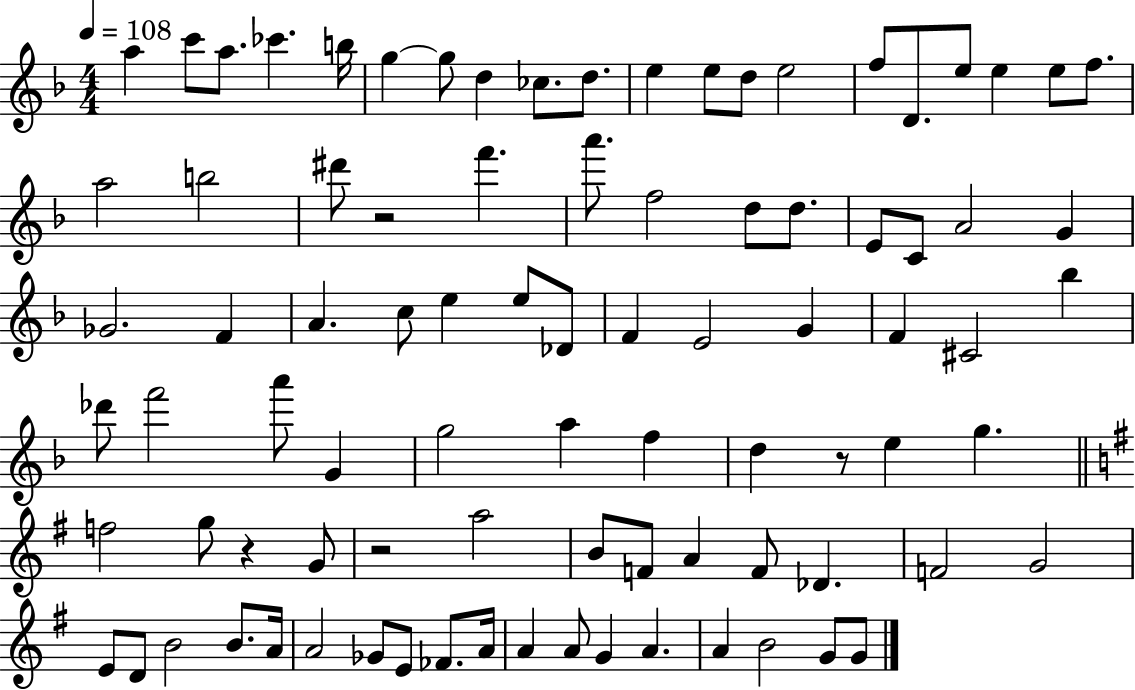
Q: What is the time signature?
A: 4/4